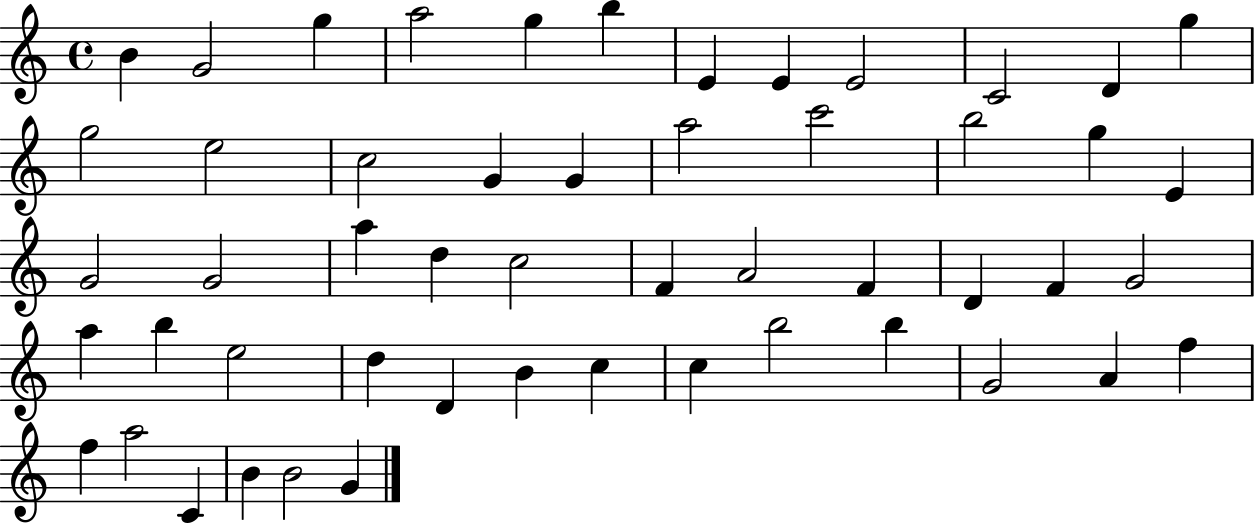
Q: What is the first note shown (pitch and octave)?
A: B4